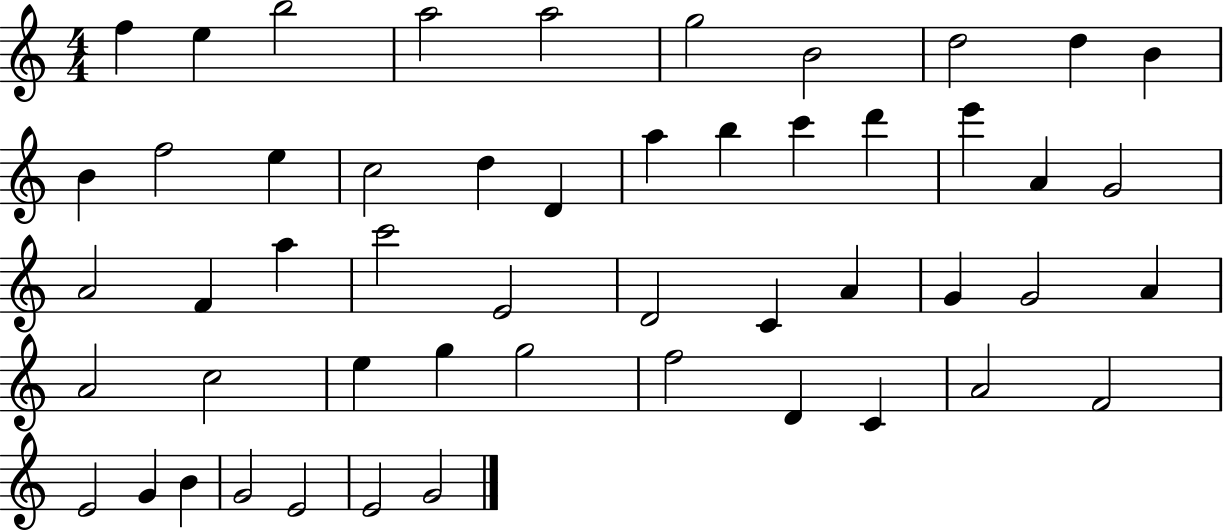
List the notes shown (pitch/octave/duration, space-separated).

F5/q E5/q B5/h A5/h A5/h G5/h B4/h D5/h D5/q B4/q B4/q F5/h E5/q C5/h D5/q D4/q A5/q B5/q C6/q D6/q E6/q A4/q G4/h A4/h F4/q A5/q C6/h E4/h D4/h C4/q A4/q G4/q G4/h A4/q A4/h C5/h E5/q G5/q G5/h F5/h D4/q C4/q A4/h F4/h E4/h G4/q B4/q G4/h E4/h E4/h G4/h